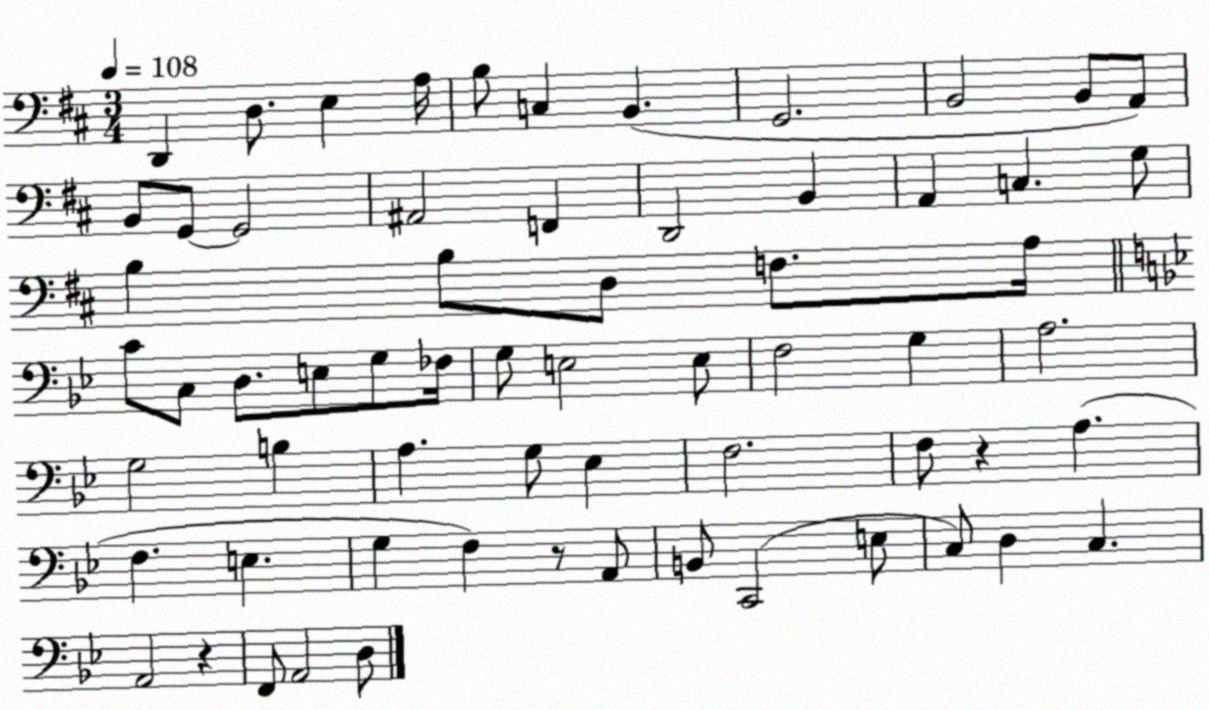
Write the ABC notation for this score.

X:1
T:
M:3/4
L:1/8
Q:1/4=108
K:D clef=bass
D,,2 D,3/2 E,2 A,/2 | B, =C,2 (B,,3 | G,,6 | B,,4 B,, A,,) |
B,, G,,- G,,4 | ^A,,4 =F,,2 | D,,4 B,,2 | A,,2 =C,3 G, |
B,2 B, D, =F,3/2 A,/2 ||
K:Bb clef=bass
C C, D,3/2 =E, G, _F,/2 | G, =E,4 =E, | F,4 G,2 | A,6 |
G,4 =B,2 | A,3 G, E,2 | F,6 | F, z2 (A,3 |
F,3 =E,3 | G,2 F,2) z A,, | =B,, (C,,4 =E, | C,) D,2 C,3 |
A,,4 z2 | F,, A,,4 D, |]